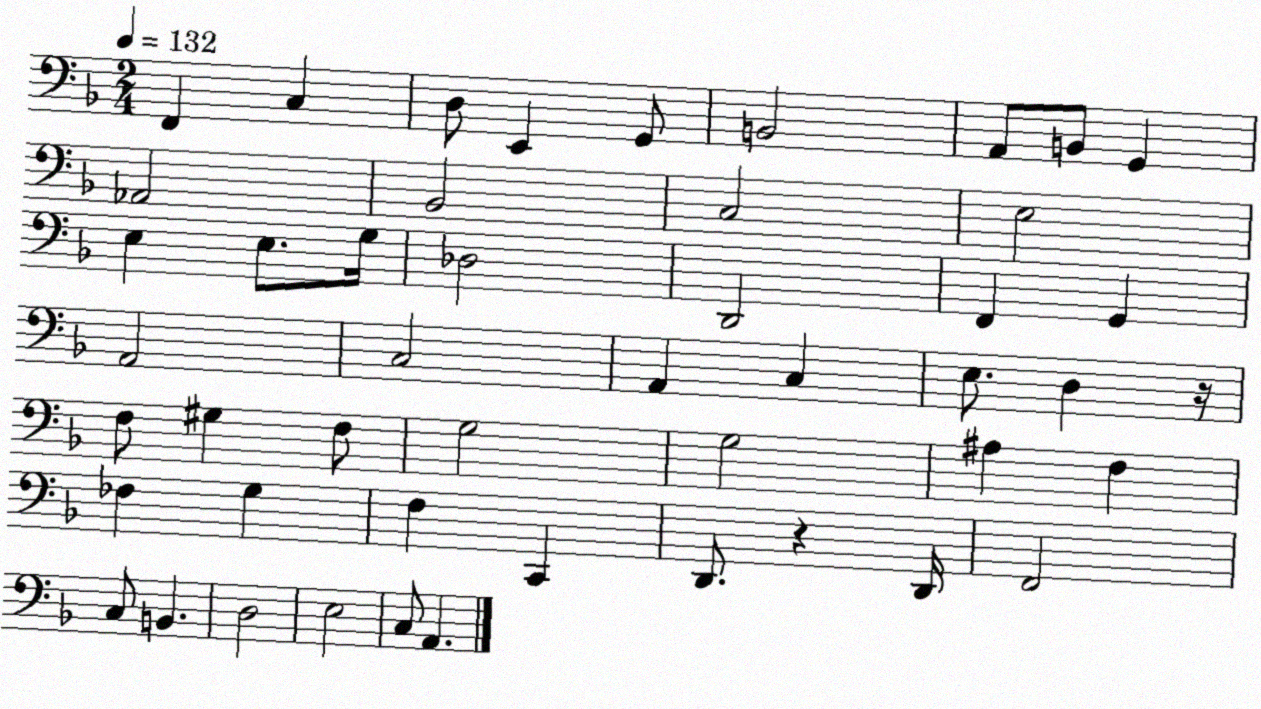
X:1
T:
M:2/4
L:1/8
Q:1/4=132
K:F clef=bass
F,,2 C,2 | D, E,,2 G,, | =B,,4 | A,, =B,, G,,2 |
_A,,4 | B,,4 | C,4 | E,4 |
E,2 E,3/2 G,/2 | _D,4 | D,,4 | F,,2 G,,2 |
A,,4 | C,4 | A,,2 C,2 | E,3/2 D,2 z/2 |
F, ^G,2 F, | G,4 | G,4 | ^A,2 F,2 |
_F,2 G,2 | F,2 C,,2 | D,,3/2 z2 D,,/2 | F,,4 |
C, =B,,3 | D,4 | E,4 | C, A,,3 |]